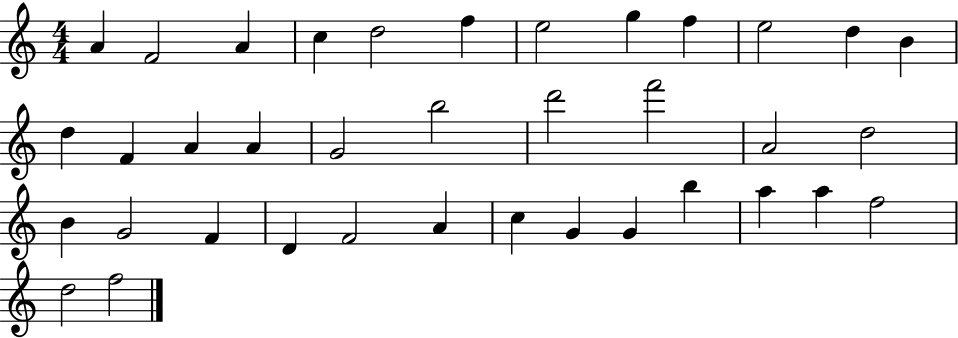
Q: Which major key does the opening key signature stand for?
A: C major